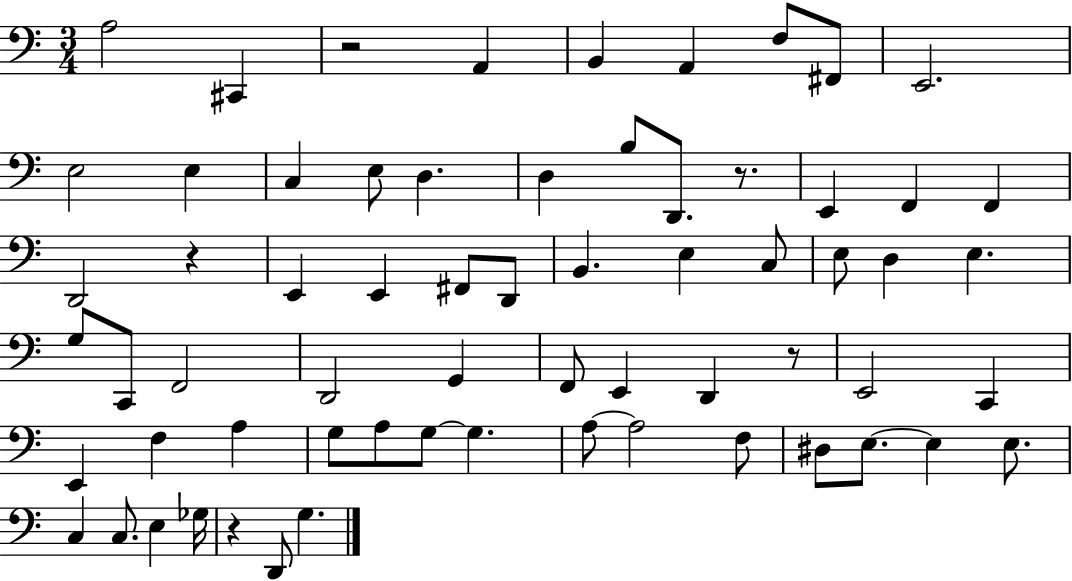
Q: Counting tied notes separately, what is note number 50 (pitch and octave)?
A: F3